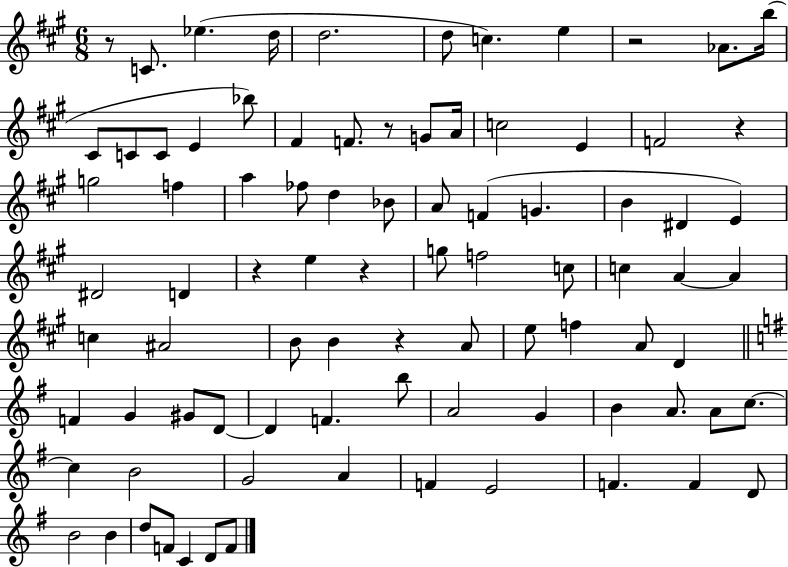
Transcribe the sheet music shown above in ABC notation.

X:1
T:
M:6/8
L:1/8
K:A
z =C3/2 (_e3 d/2 | d6 | d =c3) e2 | z4 _A3/2 (b/2 |
C =C =C E2 _b) | F2 =F3/2 z =G A/2 | =c4 E2 | =F4 z2 |
=g4 =f2 | a2 _f d2 _B | A (=F2 =G3 | B2 ^D2 E2) |
^D4 =D2 | z2 e2 z2 | =g =f4 =c | =c2 A2- A2 |
=c2 ^A4 | B B2 z2 A | e =f2 A D2 ||
K:Em
=F2 G2 ^G D- | D2 =F3 b | A4 G2 | B2 A3/2 A c3/2- |
c2 B4 | G4 A2 | =F2 E4 | =F3 =F2 D |
B4 B2 | d =F C2 D =F |]